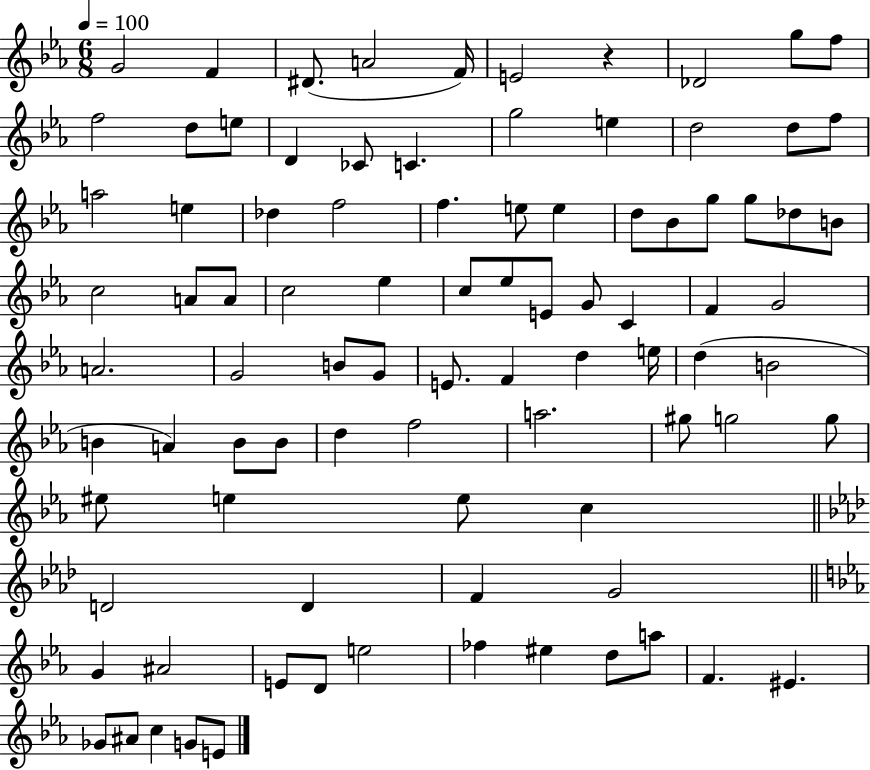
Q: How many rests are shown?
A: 1